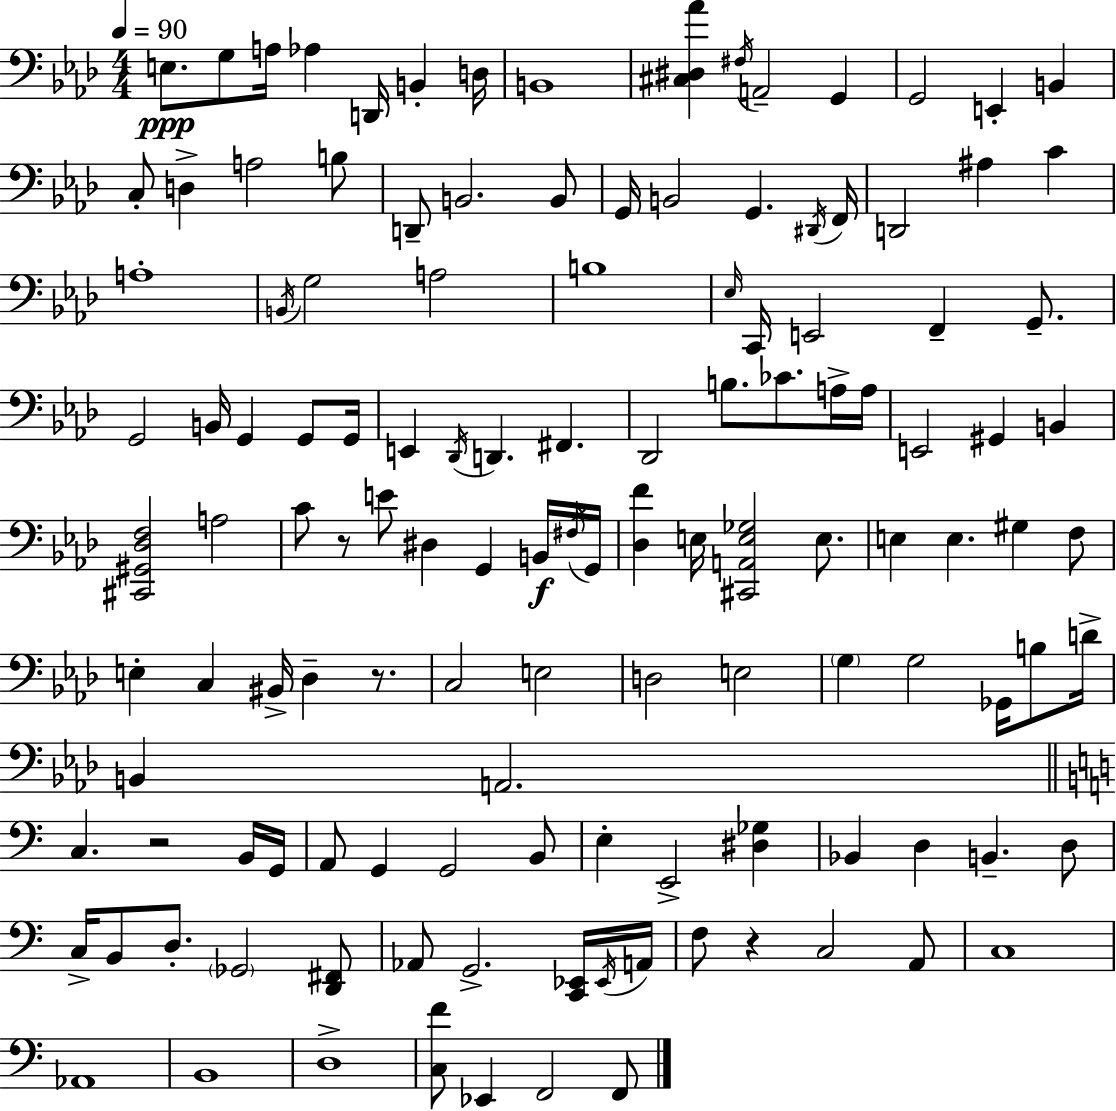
E3/e. G3/e A3/s Ab3/q D2/s B2/q D3/s B2/w [C#3,D#3,Ab4]/q {F#3/s} A2/h G2/q G2/h E2/q B2/q C3/e D3/q A3/h B3/e D2/e B2/h. B2/e G2/s B2/h G2/q. {D#2/s} F2/s D2/h A#3/q C4/q A3/w {B2/s} G3/h A3/h B3/w {Eb3/s} C2/s E2/h F2/q G2/e. G2/h B2/s G2/q G2/e G2/s E2/q {Db2/s} D2/q. F#2/q. Db2/h B3/e. Cb4/e. A3/s A3/s E2/h G#2/q B2/q [C#2,G#2,Db3,F3]/h A3/h C4/e R/e E4/e D#3/q G2/q B2/s {F#3/s} G2/s [Db3,F4]/q E3/s [C#2,A2,E3,Gb3]/h E3/e. E3/q E3/q. G#3/q F3/e E3/q C3/q B#2/s Db3/q R/e. C3/h E3/h D3/h E3/h G3/q G3/h Gb2/s B3/e D4/s B2/q A2/h. C3/q. R/h B2/s G2/s A2/e G2/q G2/h B2/e E3/q E2/h [D#3,Gb3]/q Bb2/q D3/q B2/q. D3/e C3/s B2/e D3/e. Gb2/h [D2,F#2]/e Ab2/e G2/h. [C2,Eb2]/s {Eb2/s} A2/s F3/e R/q C3/h A2/e C3/w Ab2/w B2/w D3/w [C3,F4]/e Eb2/q F2/h F2/e